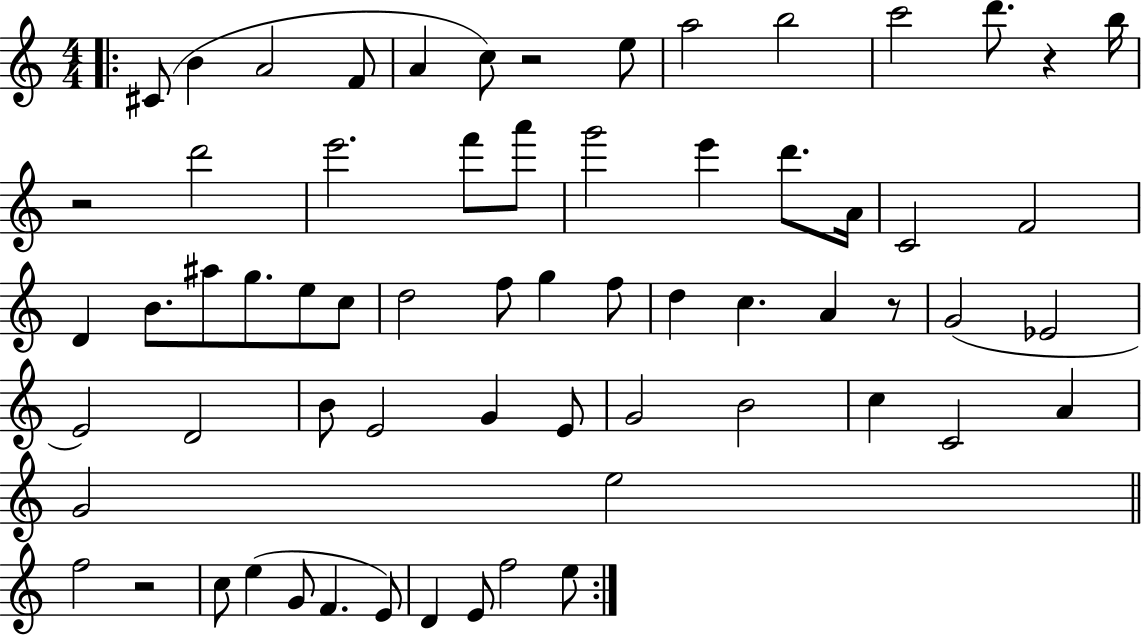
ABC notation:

X:1
T:
M:4/4
L:1/8
K:C
|: (^C B2 A4 F | A2 c) z4 e | a4 b4 | c'4 d'3/2 z2 b/2 |
z4 d'4 | e'6 f' a' | g'4 e'2 d'3/2 A/2 | C4 F4 |
D2 B3/2 ^a g3/2 e c | d4 f g2 f | d2 c3 A2 z | (G4 _E4 |
E4) D4 | B E4 G2 E | G4 B4 | c2 C4 A2 |
G4 e4 ||
K:Am
f4 z4 | c (e2 G F3 E) | D2 E f4 e :|